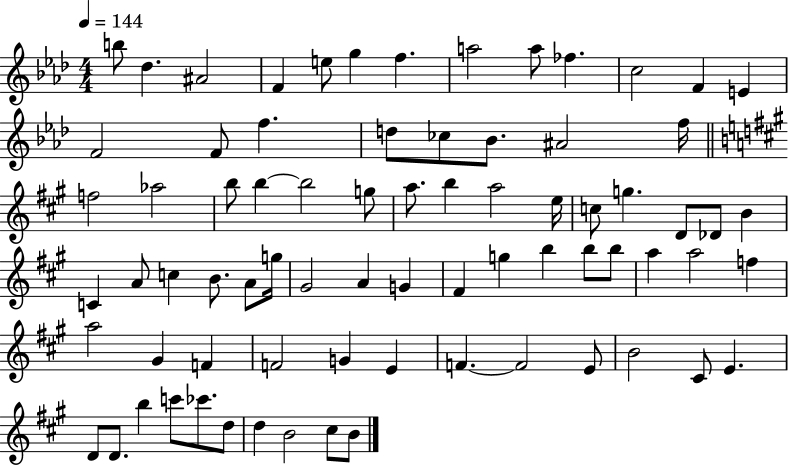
{
  \clef treble
  \numericTimeSignature
  \time 4/4
  \key aes \major
  \tempo 4 = 144
  b''8 des''4. ais'2 | f'4 e''8 g''4 f''4. | a''2 a''8 fes''4. | c''2 f'4 e'4 | \break f'2 f'8 f''4. | d''8 ces''8 bes'8. ais'2 f''16 | \bar "||" \break \key a \major f''2 aes''2 | b''8 b''4~ b''2 g''8 | a''8. b''4 a''2 e''16 | c''8 g''4. d'8 des'8 b'4 | \break c'4 a'8 c''4 b'8. a'8 g''16 | gis'2 a'4 g'4 | fis'4 g''4 b''4 b''8 b''8 | a''4 a''2 f''4 | \break a''2 gis'4 f'4 | f'2 g'4 e'4 | f'4.~ f'2 e'8 | b'2 cis'8 e'4. | \break d'8 d'8. b''4 c'''8 ces'''8. d''8 | d''4 b'2 cis''8 b'8 | \bar "|."
}